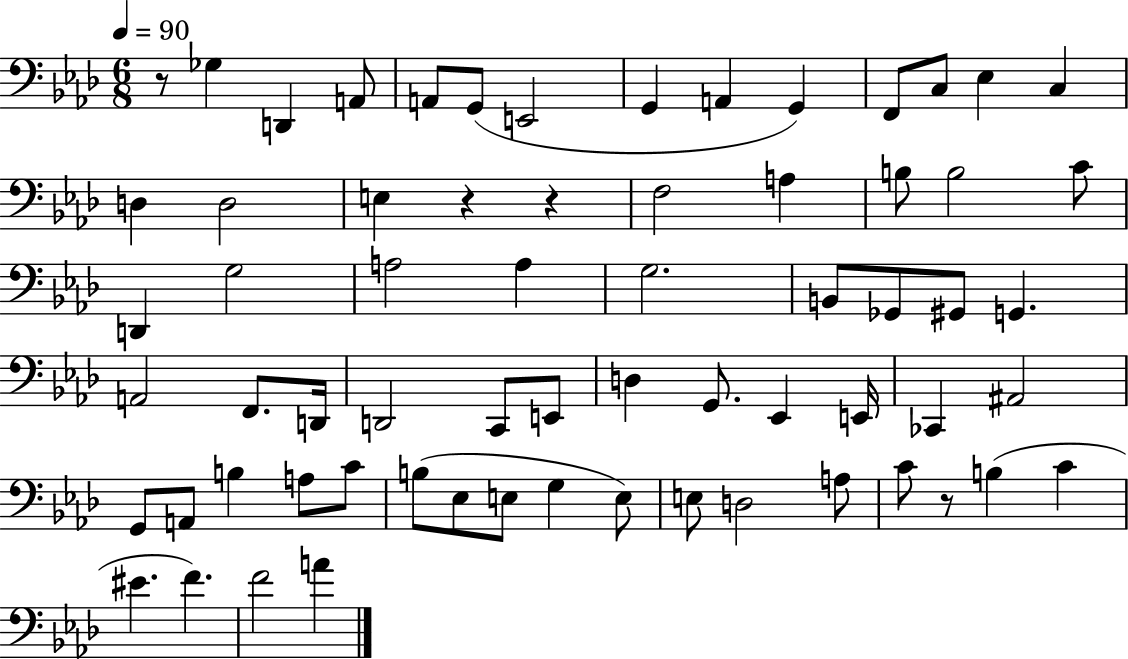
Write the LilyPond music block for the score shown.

{
  \clef bass
  \numericTimeSignature
  \time 6/8
  \key aes \major
  \tempo 4 = 90
  r8 ges4 d,4 a,8 | a,8 g,8( e,2 | g,4 a,4 g,4) | f,8 c8 ees4 c4 | \break d4 d2 | e4 r4 r4 | f2 a4 | b8 b2 c'8 | \break d,4 g2 | a2 a4 | g2. | b,8 ges,8 gis,8 g,4. | \break a,2 f,8. d,16 | d,2 c,8 e,8 | d4 g,8. ees,4 e,16 | ces,4 ais,2 | \break g,8 a,8 b4 a8 c'8 | b8( ees8 e8 g4 e8) | e8 d2 a8 | c'8 r8 b4( c'4 | \break eis'4. f'4.) | f'2 a'4 | \bar "|."
}